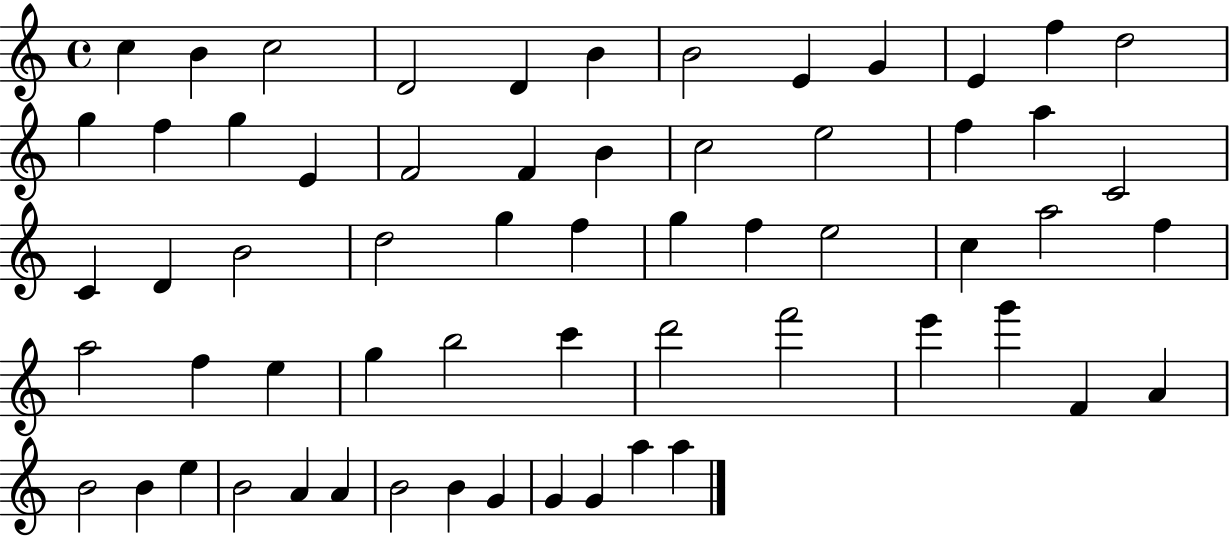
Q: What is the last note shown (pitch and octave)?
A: A5